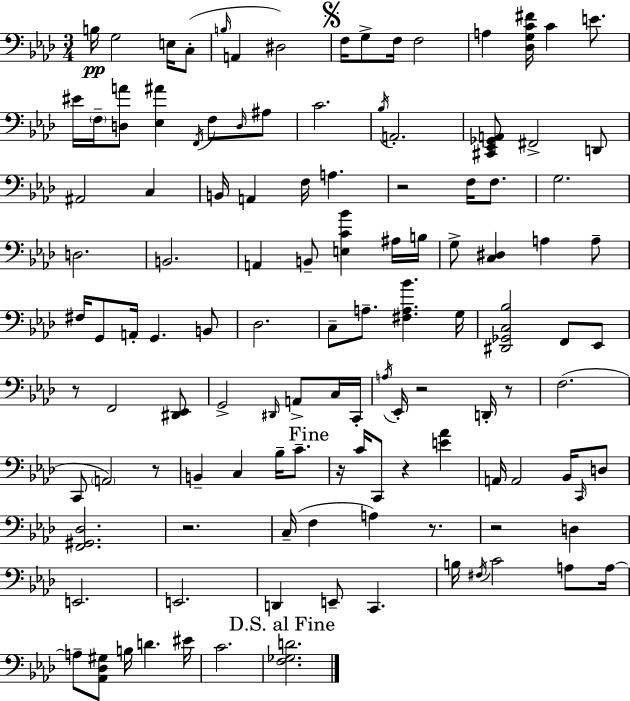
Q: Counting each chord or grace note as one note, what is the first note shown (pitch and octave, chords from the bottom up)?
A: B3